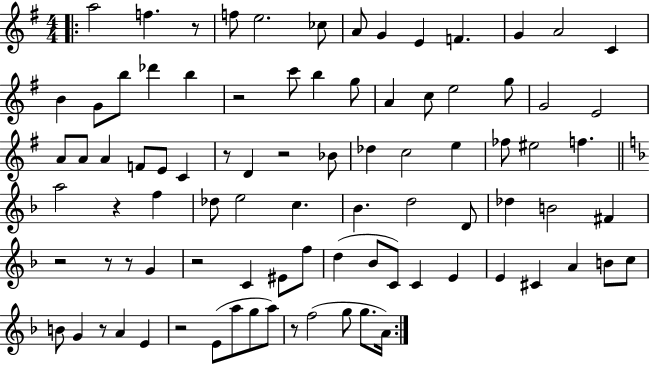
{
  \clef treble
  \numericTimeSignature
  \time 4/4
  \key g \major
  \repeat volta 2 { \bar ".|:" a''2 f''4. r8 | f''8 e''2. ces''8 | a'8 g'4 e'4 f'4. | g'4 a'2 c'4 | \break b'4 g'8 b''8 des'''4 b''4 | r2 c'''8 b''4 g''8 | a'4 c''8 e''2 g''8 | g'2 e'2 | \break a'8 a'8 a'4 f'8 e'8 c'4 | r8 d'4 r2 bes'8 | des''4 c''2 e''4 | fes''8 eis''2 f''4. | \break \bar "||" \break \key f \major a''2 r4 f''4 | des''8 e''2 c''4. | bes'4. d''2 d'8 | des''4 b'2 fis'4 | \break r2 r8 r8 g'4 | r2 c'4 eis'8 f''8 | d''4( bes'8 c'8) c'4 e'4 | e'4 cis'4 a'4 b'8 c''8 | \break b'8 g'4 r8 a'4 e'4 | r2 e'8( a''8 g''8 a''8) | r8 f''2( g''8 g''8. a'16) | }
}